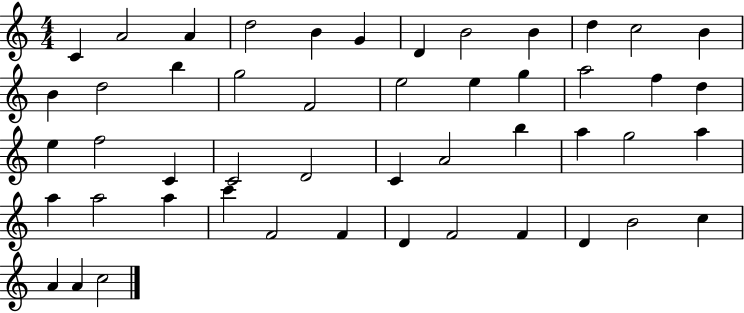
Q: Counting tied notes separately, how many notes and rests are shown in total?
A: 49